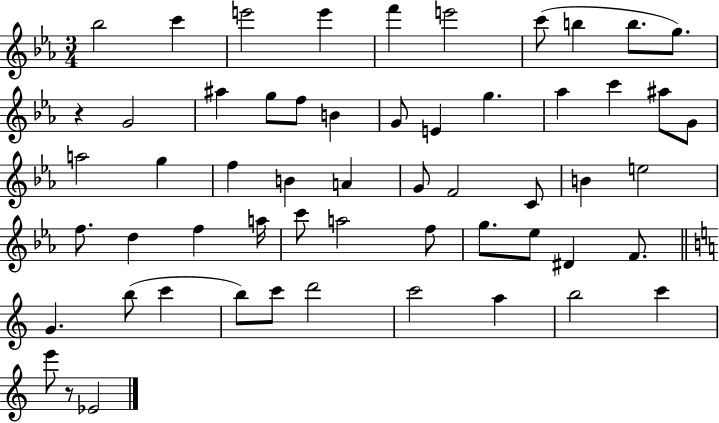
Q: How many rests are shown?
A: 2